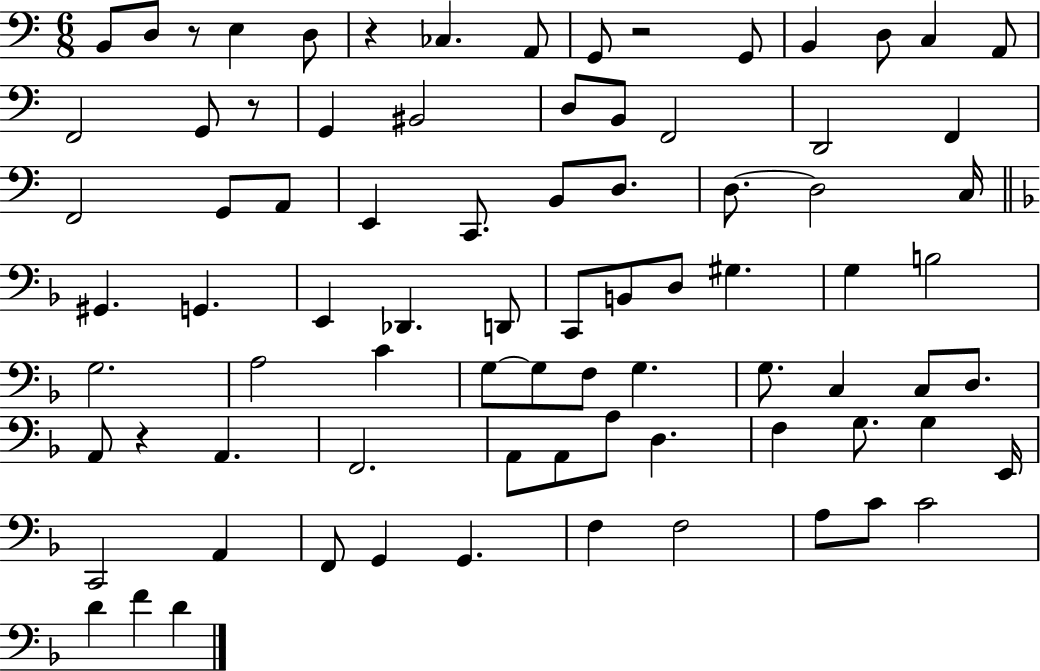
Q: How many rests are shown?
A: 5